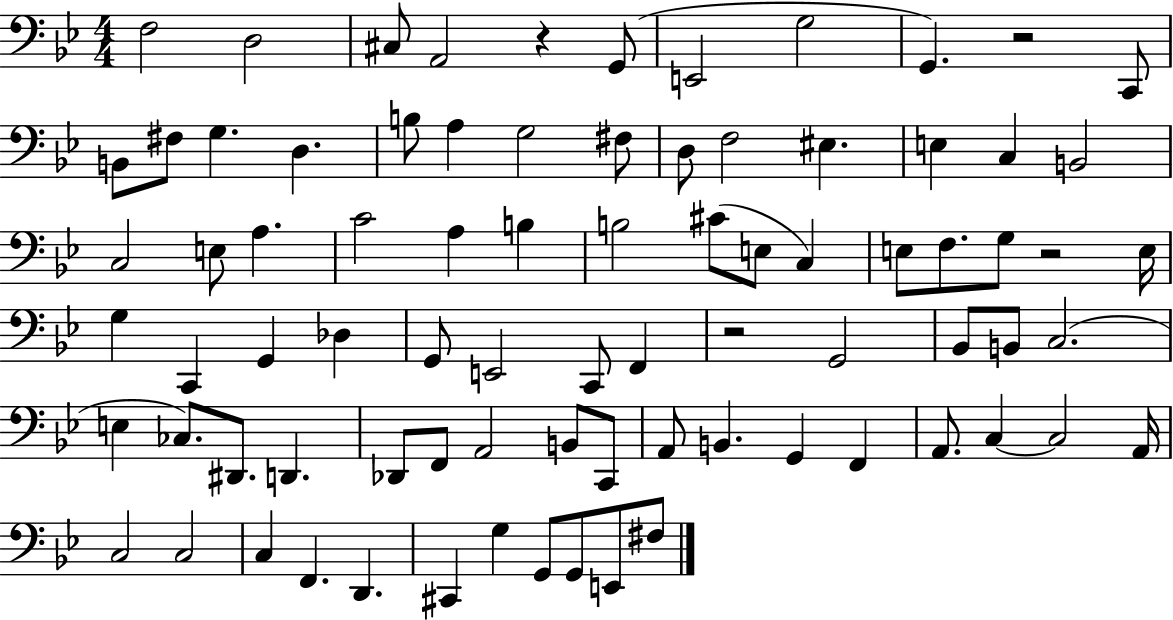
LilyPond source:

{
  \clef bass
  \numericTimeSignature
  \time 4/4
  \key bes \major
  f2 d2 | cis8 a,2 r4 g,8( | e,2 g2 | g,4.) r2 c,8 | \break b,8 fis8 g4. d4. | b8 a4 g2 fis8 | d8 f2 eis4. | e4 c4 b,2 | \break c2 e8 a4. | c'2 a4 b4 | b2 cis'8( e8 c4) | e8 f8. g8 r2 e16 | \break g4 c,4 g,4 des4 | g,8 e,2 c,8 f,4 | r2 g,2 | bes,8 b,8 c2.( | \break e4 ces8.) dis,8. d,4. | des,8 f,8 a,2 b,8 c,8 | a,8 b,4. g,4 f,4 | a,8. c4~ c2 a,16 | \break c2 c2 | c4 f,4. d,4. | cis,4 g4 g,8 g,8 e,8 fis8 | \bar "|."
}